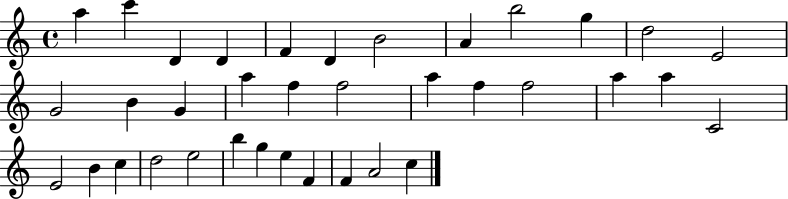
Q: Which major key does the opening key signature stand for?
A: C major